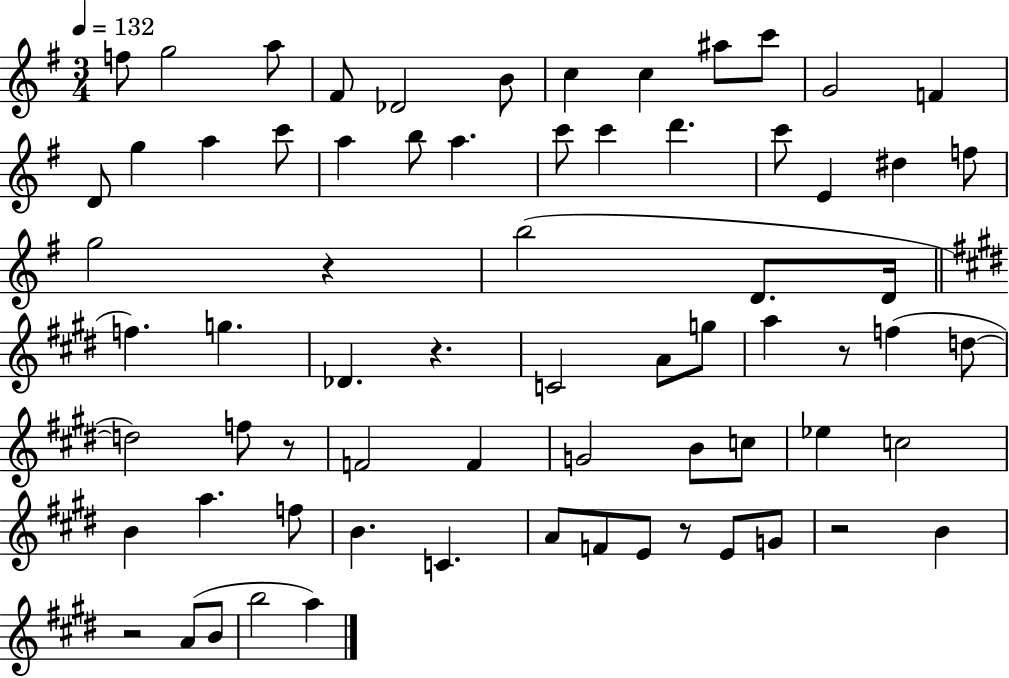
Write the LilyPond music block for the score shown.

{
  \clef treble
  \numericTimeSignature
  \time 3/4
  \key g \major
  \tempo 4 = 132
  f''8 g''2 a''8 | fis'8 des'2 b'8 | c''4 c''4 ais''8 c'''8 | g'2 f'4 | \break d'8 g''4 a''4 c'''8 | a''4 b''8 a''4. | c'''8 c'''4 d'''4. | c'''8 e'4 dis''4 f''8 | \break g''2 r4 | b''2( d'8. d'16 | \bar "||" \break \key e \major f''4.) g''4. | des'4. r4. | c'2 a'8 g''8 | a''4 r8 f''4( d''8~ | \break d''2) f''8 r8 | f'2 f'4 | g'2 b'8 c''8 | ees''4 c''2 | \break b'4 a''4. f''8 | b'4. c'4. | a'8 f'8 e'8 r8 e'8 g'8 | r2 b'4 | \break r2 a'8( b'8 | b''2 a''4) | \bar "|."
}